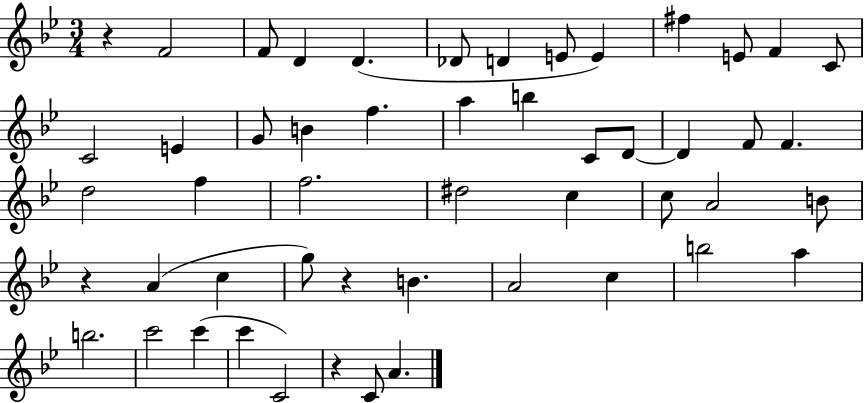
R/q F4/h F4/e D4/q D4/q. Db4/e D4/q E4/e E4/q F#5/q E4/e F4/q C4/e C4/h E4/q G4/e B4/q F5/q. A5/q B5/q C4/e D4/e D4/q F4/e F4/q. D5/h F5/q F5/h. D#5/h C5/q C5/e A4/h B4/e R/q A4/q C5/q G5/e R/q B4/q. A4/h C5/q B5/h A5/q B5/h. C6/h C6/q C6/q C4/h R/q C4/e A4/q.